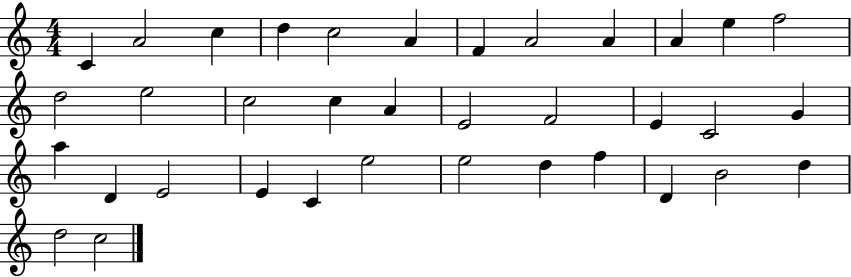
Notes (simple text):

C4/q A4/h C5/q D5/q C5/h A4/q F4/q A4/h A4/q A4/q E5/q F5/h D5/h E5/h C5/h C5/q A4/q E4/h F4/h E4/q C4/h G4/q A5/q D4/q E4/h E4/q C4/q E5/h E5/h D5/q F5/q D4/q B4/h D5/q D5/h C5/h